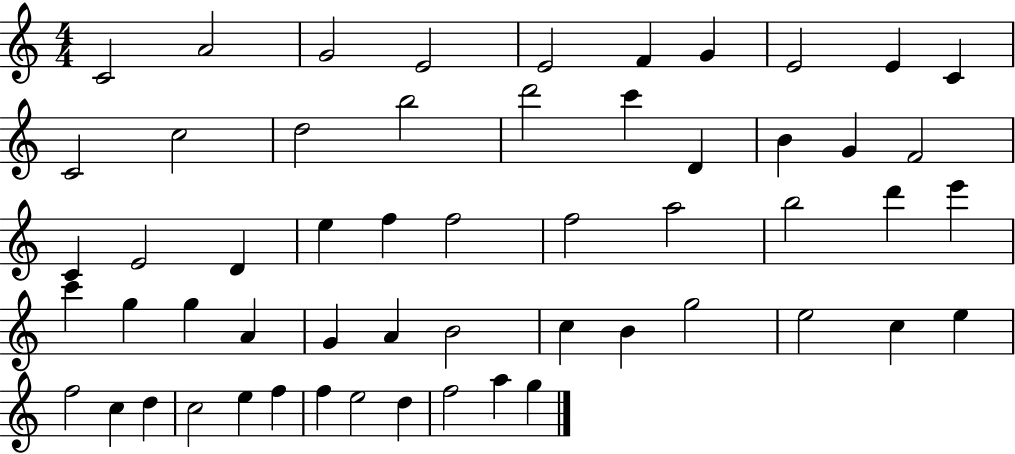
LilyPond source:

{
  \clef treble
  \numericTimeSignature
  \time 4/4
  \key c \major
  c'2 a'2 | g'2 e'2 | e'2 f'4 g'4 | e'2 e'4 c'4 | \break c'2 c''2 | d''2 b''2 | d'''2 c'''4 d'4 | b'4 g'4 f'2 | \break c'4 e'2 d'4 | e''4 f''4 f''2 | f''2 a''2 | b''2 d'''4 e'''4 | \break c'''4 g''4 g''4 a'4 | g'4 a'4 b'2 | c''4 b'4 g''2 | e''2 c''4 e''4 | \break f''2 c''4 d''4 | c''2 e''4 f''4 | f''4 e''2 d''4 | f''2 a''4 g''4 | \break \bar "|."
}